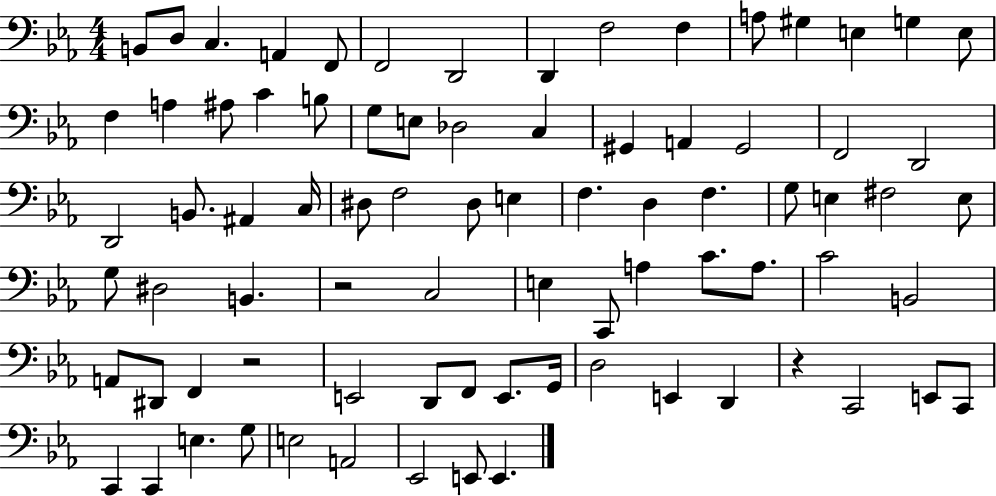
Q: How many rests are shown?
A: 3